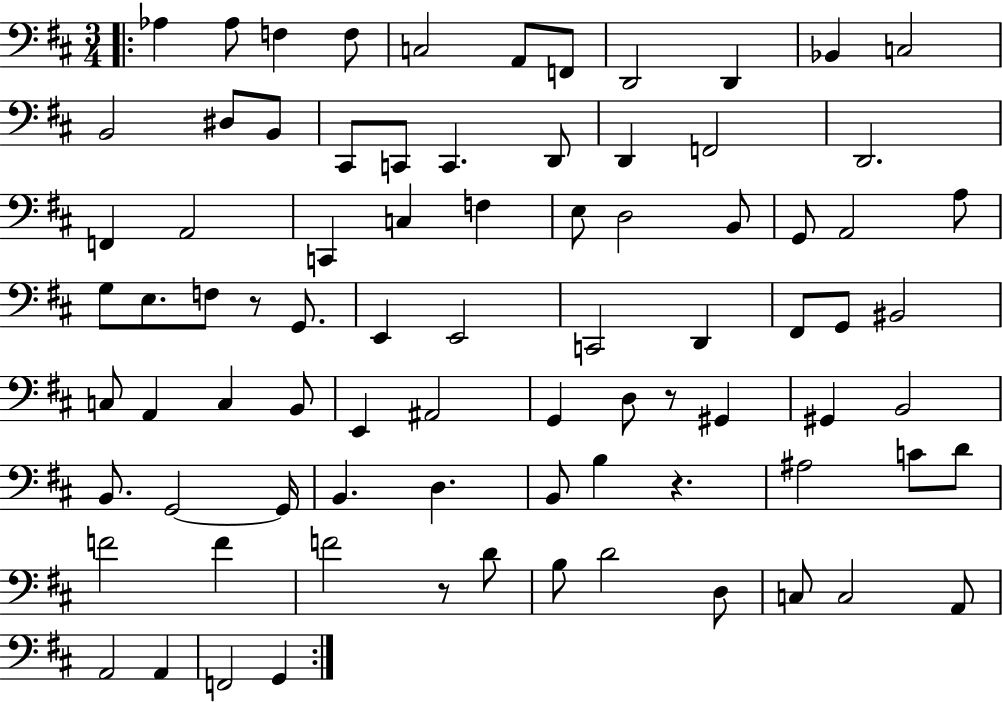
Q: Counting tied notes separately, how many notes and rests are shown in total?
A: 82